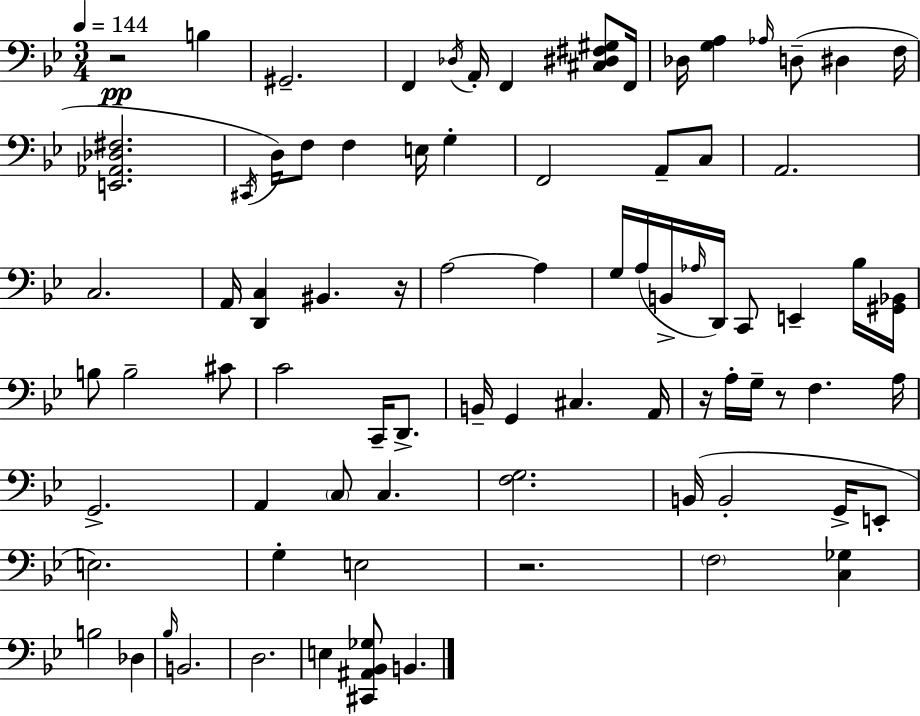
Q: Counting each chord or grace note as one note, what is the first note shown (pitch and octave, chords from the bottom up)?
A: B3